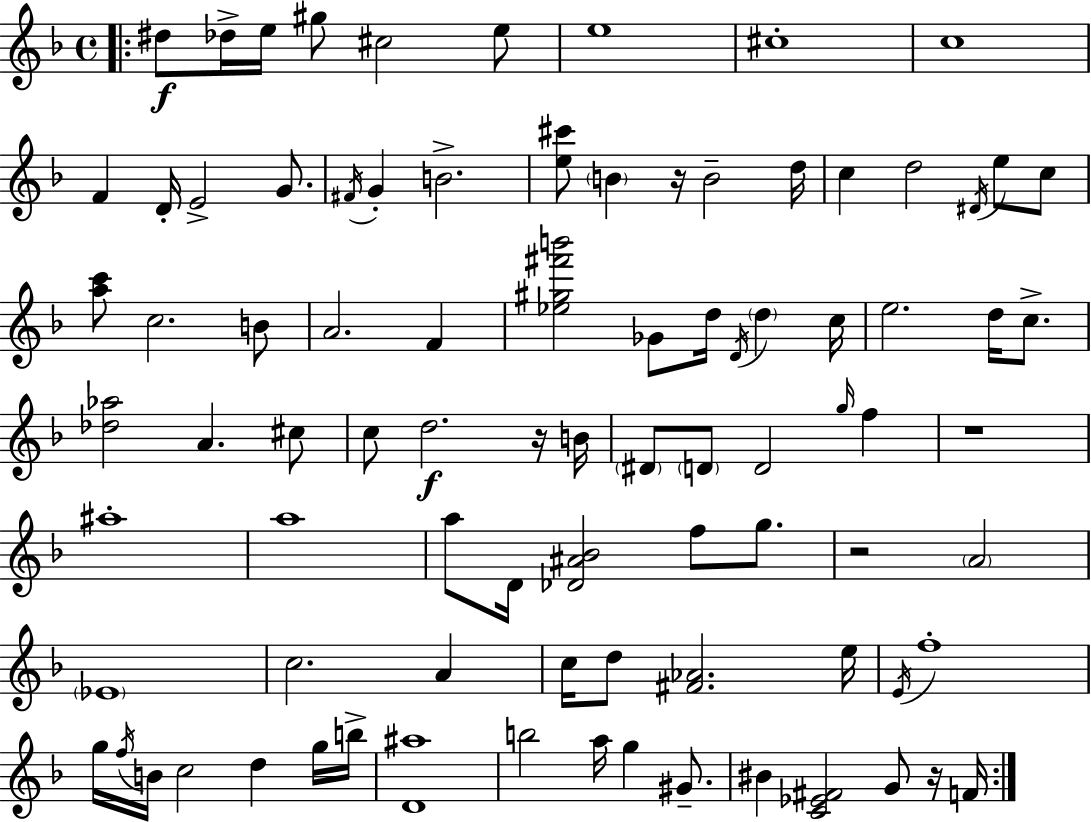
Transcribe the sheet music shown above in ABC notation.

X:1
T:
M:C
L:1/8
K:Dm
|: !f!^d !accent!_d/2 e/2 ^g ^c4 e | e8 | .^c8 | c8 |
F2 .D/2 !accent!E4 G3/2 | {/^F/2} .G2 !accent!=B6 | [e^c'] =B2 z/2 !tenuto!=B4 d/2 | c2 d4 {/^D/2} e c |
[ac'] c6 =B | A6 F2 | [_e^g^f'=b']4 _G d/2 {/D/2} d2 c/2 | e6 d/2 !accent!c3/2 |
[_d_a]4 =A3 ^c | c !f!d6 z/2 =B/2 | ^D =D =D4 {g/2} f2 | z8 |
.^a8 | a8 | a D/2 [_D^AB]4 f g3/2 | z4 A4 |
_E8 | c6 A2 | c/2 d [^F_A]6 e/2 | {/E/2} .f8 |
g/2 {/f/2} =B/2 c4 d2 g/2 !accent!=b/2 | [D^a]8 | =b4 a/2 g2 !tenuto!^G3/2 | ^B2 [C_E^F]4 G z/2 =F/2 :|